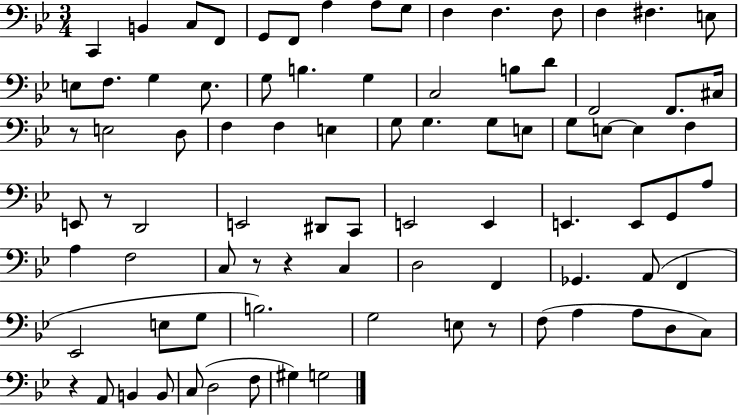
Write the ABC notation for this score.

X:1
T:
M:3/4
L:1/8
K:Bb clef=bass
C,,2 =B,,2 C, F,, | G,, F,, A,2 A, G, | F,2 F,3 F, | F,2 ^F,3 =E, |
=E, F,3/2 G,2 =E,3/2 | G, =B,3 G,2 | C,4 =B, D | F,,4 F,,3/2 ^C,/2 |
z =E,4 D, | F,2 F,2 =E,2 | G, G,3 G, =E, | G, =E,- =E,2 F,2 |
=E,, z D,,4 | =E,,4 ^D,, C,, | =E,,4 =E,,2 | =E,,3 =E,, G,, A, |
A,2 F,4 | C, z z2 C,2 | D,4 F,,2 | _G,,3 (A,, F,,2 |
E,,4 =E, G, | =B,6) | G,4 =E, z | (F, A,2 A, D, C,) |
z2 A,, =B,,2 =B,, | (C, D,4 F, | ^G,2) =G,4 |]